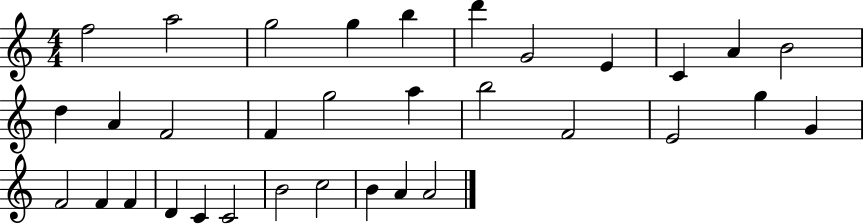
{
  \clef treble
  \numericTimeSignature
  \time 4/4
  \key c \major
  f''2 a''2 | g''2 g''4 b''4 | d'''4 g'2 e'4 | c'4 a'4 b'2 | \break d''4 a'4 f'2 | f'4 g''2 a''4 | b''2 f'2 | e'2 g''4 g'4 | \break f'2 f'4 f'4 | d'4 c'4 c'2 | b'2 c''2 | b'4 a'4 a'2 | \break \bar "|."
}